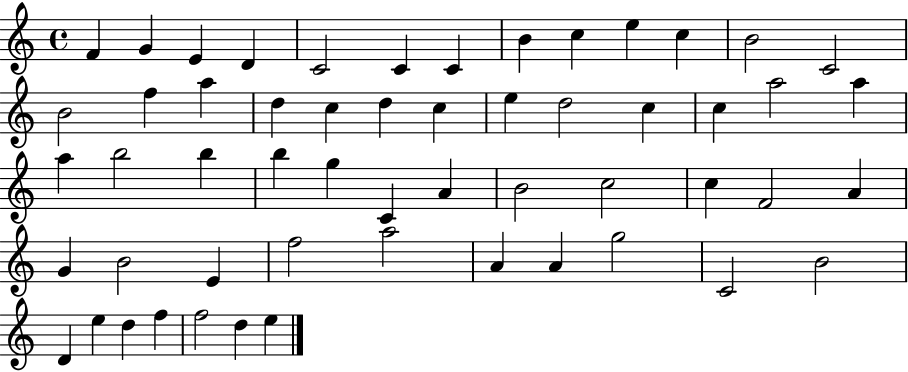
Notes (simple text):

F4/q G4/q E4/q D4/q C4/h C4/q C4/q B4/q C5/q E5/q C5/q B4/h C4/h B4/h F5/q A5/q D5/q C5/q D5/q C5/q E5/q D5/h C5/q C5/q A5/h A5/q A5/q B5/h B5/q B5/q G5/q C4/q A4/q B4/h C5/h C5/q F4/h A4/q G4/q B4/h E4/q F5/h A5/h A4/q A4/q G5/h C4/h B4/h D4/q E5/q D5/q F5/q F5/h D5/q E5/q